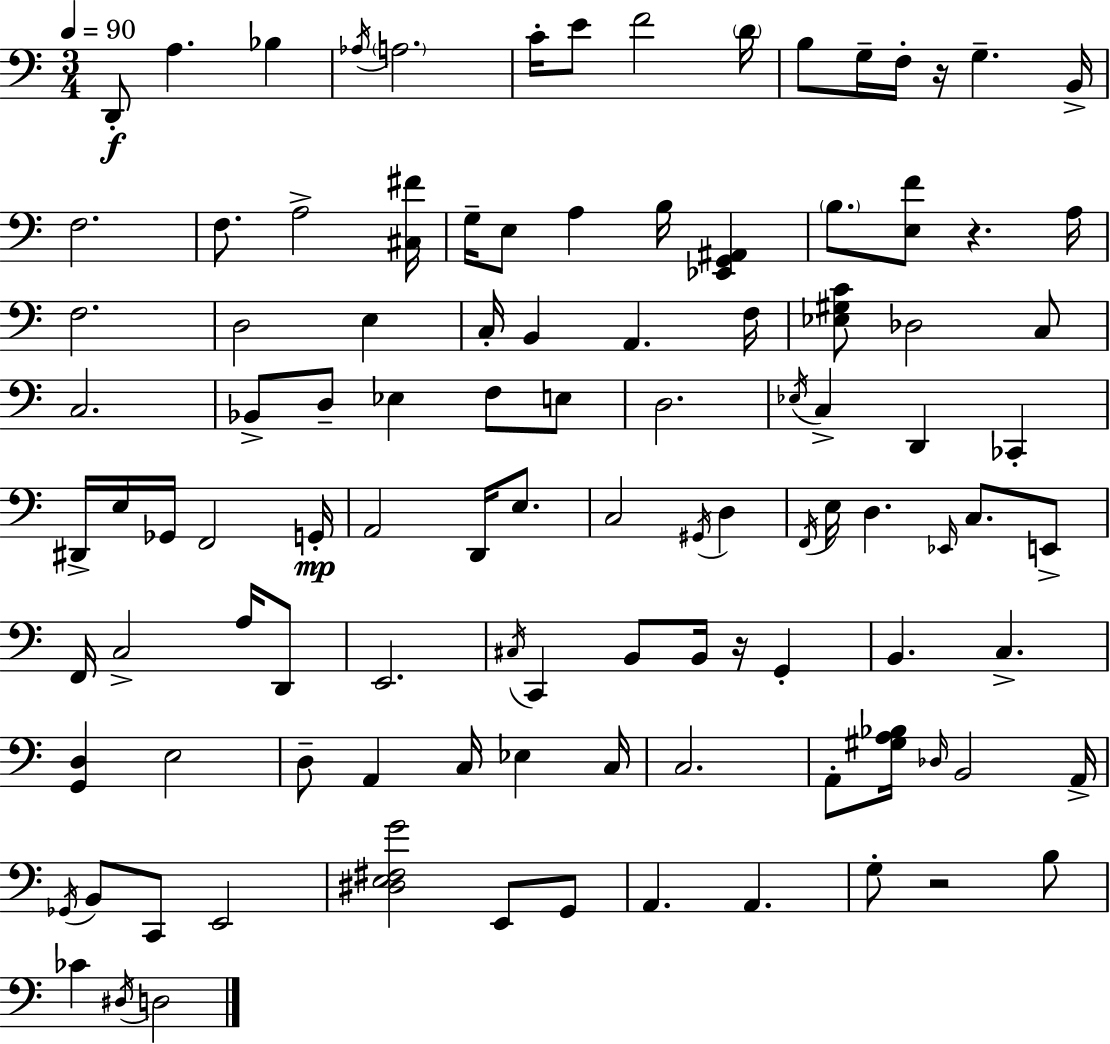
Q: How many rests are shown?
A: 4